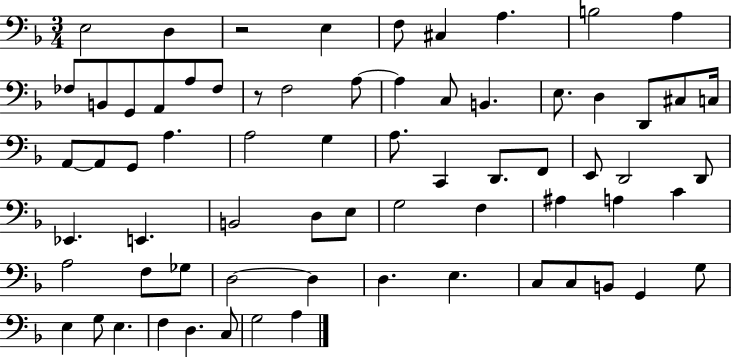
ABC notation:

X:1
T:
M:3/4
L:1/8
K:F clef=bass
E,4 D,2 | z4 E,2 | F, ^C,2 A,3 | =B,4 A,2 |
_F, =B,, G,, A,, A, _F, | z F,4 A,- | A,2 C, =B,,3 | E,3/2 D,2 D,, ^C, =C,/2 |
A,,- A,, G,, A,3 | A,4 G,2 | A,3/2 C,,2 D,,3/2 F,, | E,, D,,4 D,, |
_E,,3 =E,,3 | =B,,4 D, E, | G,4 F,2 | ^A,2 =A,2 C2 |
A,4 F, _G, | D,4- D,2 | D,3 E,3 | C, C, =B,, G,,2 G, |
E,2 G, E,3 | F,2 D,3 C, | G,4 A,2 |]